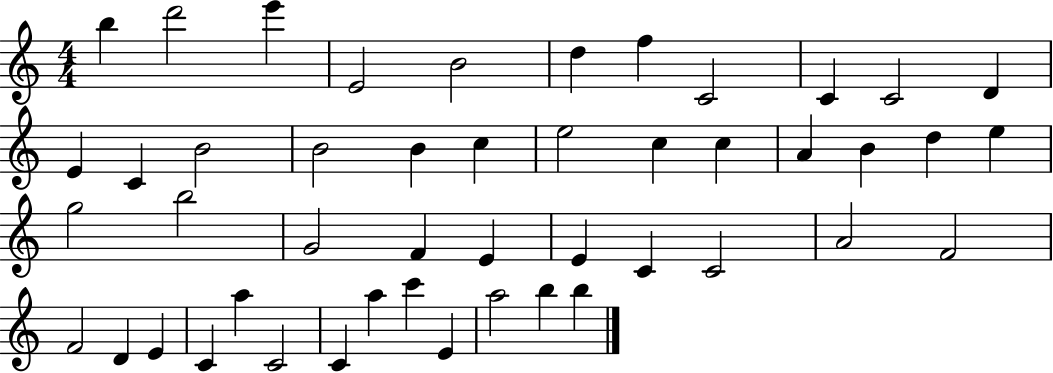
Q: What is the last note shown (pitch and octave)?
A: B5